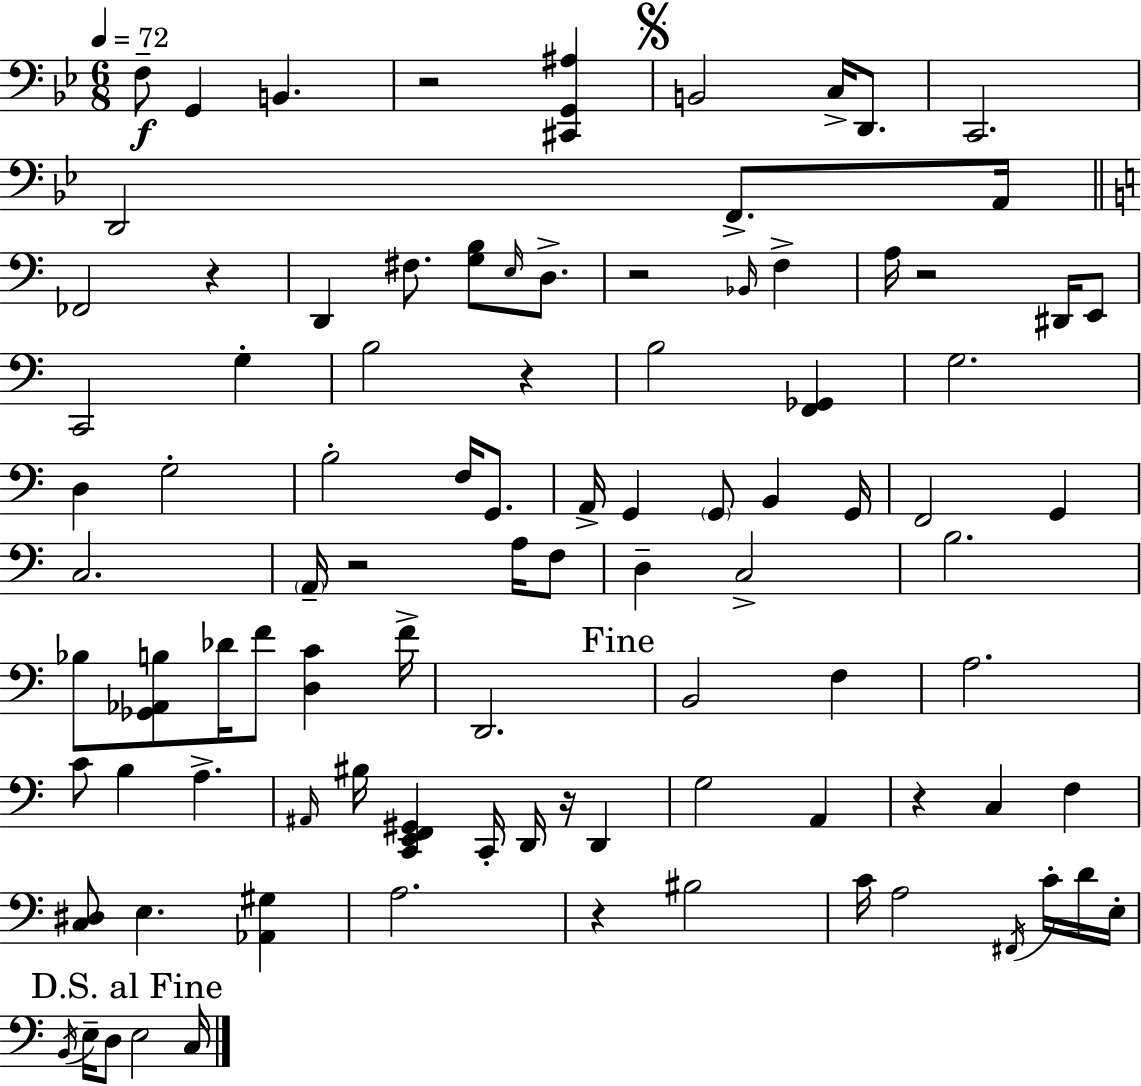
{
  \clef bass
  \numericTimeSignature
  \time 6/8
  \key bes \major
  \tempo 4 = 72
  f8--\f g,4 b,4. | r2 <cis, g, ais>4 | \mark \markup { \musicglyph "scripts.segno" } b,2 c16-> d,8. | c,2. | \break d,2 f,8.-> a,16 | \bar "||" \break \key a \minor fes,2 r4 | d,4 fis8. <g b>8 \grace { e16 } d8.-> | r2 \grace { bes,16 } f4-> | a16 r2 dis,16 e,8 | \break c,2 g4-. | b2 r4 | b2 <f, ges,>4 | g2. | \break d4 g2-. | b2-. f16 g,8. | a,16-> g,4 \parenthesize g,8 b,4 g,16 | f,2 g,4 | \break c2. | \parenthesize a,16-- r2 a16 f8 | d4-- c2-> | b2. | \break bes8 <ges, aes, b>8 des'16 f'8 <d c'>4 f'16-> | d,2. | \once \override Score.RehearsalMark.break-visibility = #begin-of-line-invisible \once \override Score.RehearsalMark.self-alignment-X = #RIGHT \mark "Fine" b,2 f4 | a2. | \break c'8 b4 a4.-> | \grace { ais,16 } bis16 <c, e, f, gis,>4 c,16-. d,16 r16 d,4 | g2 a,4 | r4 c4 f4 | \break <c dis>8 e4. <aes, gis>4 | a2. | r4 bis2 | c'16 a2 \acciaccatura { fis,16 } c'16-. d'16 e16-. | \break \acciaccatura { b,16 } e16-- d8 e2 c16 | \once \override Score.RehearsalMark.break-visibility = #begin-of-line-invisible \once \override Score.RehearsalMark.self-alignment-X = #RIGHT \mark "D.S. al Fine" \bar "|."
}